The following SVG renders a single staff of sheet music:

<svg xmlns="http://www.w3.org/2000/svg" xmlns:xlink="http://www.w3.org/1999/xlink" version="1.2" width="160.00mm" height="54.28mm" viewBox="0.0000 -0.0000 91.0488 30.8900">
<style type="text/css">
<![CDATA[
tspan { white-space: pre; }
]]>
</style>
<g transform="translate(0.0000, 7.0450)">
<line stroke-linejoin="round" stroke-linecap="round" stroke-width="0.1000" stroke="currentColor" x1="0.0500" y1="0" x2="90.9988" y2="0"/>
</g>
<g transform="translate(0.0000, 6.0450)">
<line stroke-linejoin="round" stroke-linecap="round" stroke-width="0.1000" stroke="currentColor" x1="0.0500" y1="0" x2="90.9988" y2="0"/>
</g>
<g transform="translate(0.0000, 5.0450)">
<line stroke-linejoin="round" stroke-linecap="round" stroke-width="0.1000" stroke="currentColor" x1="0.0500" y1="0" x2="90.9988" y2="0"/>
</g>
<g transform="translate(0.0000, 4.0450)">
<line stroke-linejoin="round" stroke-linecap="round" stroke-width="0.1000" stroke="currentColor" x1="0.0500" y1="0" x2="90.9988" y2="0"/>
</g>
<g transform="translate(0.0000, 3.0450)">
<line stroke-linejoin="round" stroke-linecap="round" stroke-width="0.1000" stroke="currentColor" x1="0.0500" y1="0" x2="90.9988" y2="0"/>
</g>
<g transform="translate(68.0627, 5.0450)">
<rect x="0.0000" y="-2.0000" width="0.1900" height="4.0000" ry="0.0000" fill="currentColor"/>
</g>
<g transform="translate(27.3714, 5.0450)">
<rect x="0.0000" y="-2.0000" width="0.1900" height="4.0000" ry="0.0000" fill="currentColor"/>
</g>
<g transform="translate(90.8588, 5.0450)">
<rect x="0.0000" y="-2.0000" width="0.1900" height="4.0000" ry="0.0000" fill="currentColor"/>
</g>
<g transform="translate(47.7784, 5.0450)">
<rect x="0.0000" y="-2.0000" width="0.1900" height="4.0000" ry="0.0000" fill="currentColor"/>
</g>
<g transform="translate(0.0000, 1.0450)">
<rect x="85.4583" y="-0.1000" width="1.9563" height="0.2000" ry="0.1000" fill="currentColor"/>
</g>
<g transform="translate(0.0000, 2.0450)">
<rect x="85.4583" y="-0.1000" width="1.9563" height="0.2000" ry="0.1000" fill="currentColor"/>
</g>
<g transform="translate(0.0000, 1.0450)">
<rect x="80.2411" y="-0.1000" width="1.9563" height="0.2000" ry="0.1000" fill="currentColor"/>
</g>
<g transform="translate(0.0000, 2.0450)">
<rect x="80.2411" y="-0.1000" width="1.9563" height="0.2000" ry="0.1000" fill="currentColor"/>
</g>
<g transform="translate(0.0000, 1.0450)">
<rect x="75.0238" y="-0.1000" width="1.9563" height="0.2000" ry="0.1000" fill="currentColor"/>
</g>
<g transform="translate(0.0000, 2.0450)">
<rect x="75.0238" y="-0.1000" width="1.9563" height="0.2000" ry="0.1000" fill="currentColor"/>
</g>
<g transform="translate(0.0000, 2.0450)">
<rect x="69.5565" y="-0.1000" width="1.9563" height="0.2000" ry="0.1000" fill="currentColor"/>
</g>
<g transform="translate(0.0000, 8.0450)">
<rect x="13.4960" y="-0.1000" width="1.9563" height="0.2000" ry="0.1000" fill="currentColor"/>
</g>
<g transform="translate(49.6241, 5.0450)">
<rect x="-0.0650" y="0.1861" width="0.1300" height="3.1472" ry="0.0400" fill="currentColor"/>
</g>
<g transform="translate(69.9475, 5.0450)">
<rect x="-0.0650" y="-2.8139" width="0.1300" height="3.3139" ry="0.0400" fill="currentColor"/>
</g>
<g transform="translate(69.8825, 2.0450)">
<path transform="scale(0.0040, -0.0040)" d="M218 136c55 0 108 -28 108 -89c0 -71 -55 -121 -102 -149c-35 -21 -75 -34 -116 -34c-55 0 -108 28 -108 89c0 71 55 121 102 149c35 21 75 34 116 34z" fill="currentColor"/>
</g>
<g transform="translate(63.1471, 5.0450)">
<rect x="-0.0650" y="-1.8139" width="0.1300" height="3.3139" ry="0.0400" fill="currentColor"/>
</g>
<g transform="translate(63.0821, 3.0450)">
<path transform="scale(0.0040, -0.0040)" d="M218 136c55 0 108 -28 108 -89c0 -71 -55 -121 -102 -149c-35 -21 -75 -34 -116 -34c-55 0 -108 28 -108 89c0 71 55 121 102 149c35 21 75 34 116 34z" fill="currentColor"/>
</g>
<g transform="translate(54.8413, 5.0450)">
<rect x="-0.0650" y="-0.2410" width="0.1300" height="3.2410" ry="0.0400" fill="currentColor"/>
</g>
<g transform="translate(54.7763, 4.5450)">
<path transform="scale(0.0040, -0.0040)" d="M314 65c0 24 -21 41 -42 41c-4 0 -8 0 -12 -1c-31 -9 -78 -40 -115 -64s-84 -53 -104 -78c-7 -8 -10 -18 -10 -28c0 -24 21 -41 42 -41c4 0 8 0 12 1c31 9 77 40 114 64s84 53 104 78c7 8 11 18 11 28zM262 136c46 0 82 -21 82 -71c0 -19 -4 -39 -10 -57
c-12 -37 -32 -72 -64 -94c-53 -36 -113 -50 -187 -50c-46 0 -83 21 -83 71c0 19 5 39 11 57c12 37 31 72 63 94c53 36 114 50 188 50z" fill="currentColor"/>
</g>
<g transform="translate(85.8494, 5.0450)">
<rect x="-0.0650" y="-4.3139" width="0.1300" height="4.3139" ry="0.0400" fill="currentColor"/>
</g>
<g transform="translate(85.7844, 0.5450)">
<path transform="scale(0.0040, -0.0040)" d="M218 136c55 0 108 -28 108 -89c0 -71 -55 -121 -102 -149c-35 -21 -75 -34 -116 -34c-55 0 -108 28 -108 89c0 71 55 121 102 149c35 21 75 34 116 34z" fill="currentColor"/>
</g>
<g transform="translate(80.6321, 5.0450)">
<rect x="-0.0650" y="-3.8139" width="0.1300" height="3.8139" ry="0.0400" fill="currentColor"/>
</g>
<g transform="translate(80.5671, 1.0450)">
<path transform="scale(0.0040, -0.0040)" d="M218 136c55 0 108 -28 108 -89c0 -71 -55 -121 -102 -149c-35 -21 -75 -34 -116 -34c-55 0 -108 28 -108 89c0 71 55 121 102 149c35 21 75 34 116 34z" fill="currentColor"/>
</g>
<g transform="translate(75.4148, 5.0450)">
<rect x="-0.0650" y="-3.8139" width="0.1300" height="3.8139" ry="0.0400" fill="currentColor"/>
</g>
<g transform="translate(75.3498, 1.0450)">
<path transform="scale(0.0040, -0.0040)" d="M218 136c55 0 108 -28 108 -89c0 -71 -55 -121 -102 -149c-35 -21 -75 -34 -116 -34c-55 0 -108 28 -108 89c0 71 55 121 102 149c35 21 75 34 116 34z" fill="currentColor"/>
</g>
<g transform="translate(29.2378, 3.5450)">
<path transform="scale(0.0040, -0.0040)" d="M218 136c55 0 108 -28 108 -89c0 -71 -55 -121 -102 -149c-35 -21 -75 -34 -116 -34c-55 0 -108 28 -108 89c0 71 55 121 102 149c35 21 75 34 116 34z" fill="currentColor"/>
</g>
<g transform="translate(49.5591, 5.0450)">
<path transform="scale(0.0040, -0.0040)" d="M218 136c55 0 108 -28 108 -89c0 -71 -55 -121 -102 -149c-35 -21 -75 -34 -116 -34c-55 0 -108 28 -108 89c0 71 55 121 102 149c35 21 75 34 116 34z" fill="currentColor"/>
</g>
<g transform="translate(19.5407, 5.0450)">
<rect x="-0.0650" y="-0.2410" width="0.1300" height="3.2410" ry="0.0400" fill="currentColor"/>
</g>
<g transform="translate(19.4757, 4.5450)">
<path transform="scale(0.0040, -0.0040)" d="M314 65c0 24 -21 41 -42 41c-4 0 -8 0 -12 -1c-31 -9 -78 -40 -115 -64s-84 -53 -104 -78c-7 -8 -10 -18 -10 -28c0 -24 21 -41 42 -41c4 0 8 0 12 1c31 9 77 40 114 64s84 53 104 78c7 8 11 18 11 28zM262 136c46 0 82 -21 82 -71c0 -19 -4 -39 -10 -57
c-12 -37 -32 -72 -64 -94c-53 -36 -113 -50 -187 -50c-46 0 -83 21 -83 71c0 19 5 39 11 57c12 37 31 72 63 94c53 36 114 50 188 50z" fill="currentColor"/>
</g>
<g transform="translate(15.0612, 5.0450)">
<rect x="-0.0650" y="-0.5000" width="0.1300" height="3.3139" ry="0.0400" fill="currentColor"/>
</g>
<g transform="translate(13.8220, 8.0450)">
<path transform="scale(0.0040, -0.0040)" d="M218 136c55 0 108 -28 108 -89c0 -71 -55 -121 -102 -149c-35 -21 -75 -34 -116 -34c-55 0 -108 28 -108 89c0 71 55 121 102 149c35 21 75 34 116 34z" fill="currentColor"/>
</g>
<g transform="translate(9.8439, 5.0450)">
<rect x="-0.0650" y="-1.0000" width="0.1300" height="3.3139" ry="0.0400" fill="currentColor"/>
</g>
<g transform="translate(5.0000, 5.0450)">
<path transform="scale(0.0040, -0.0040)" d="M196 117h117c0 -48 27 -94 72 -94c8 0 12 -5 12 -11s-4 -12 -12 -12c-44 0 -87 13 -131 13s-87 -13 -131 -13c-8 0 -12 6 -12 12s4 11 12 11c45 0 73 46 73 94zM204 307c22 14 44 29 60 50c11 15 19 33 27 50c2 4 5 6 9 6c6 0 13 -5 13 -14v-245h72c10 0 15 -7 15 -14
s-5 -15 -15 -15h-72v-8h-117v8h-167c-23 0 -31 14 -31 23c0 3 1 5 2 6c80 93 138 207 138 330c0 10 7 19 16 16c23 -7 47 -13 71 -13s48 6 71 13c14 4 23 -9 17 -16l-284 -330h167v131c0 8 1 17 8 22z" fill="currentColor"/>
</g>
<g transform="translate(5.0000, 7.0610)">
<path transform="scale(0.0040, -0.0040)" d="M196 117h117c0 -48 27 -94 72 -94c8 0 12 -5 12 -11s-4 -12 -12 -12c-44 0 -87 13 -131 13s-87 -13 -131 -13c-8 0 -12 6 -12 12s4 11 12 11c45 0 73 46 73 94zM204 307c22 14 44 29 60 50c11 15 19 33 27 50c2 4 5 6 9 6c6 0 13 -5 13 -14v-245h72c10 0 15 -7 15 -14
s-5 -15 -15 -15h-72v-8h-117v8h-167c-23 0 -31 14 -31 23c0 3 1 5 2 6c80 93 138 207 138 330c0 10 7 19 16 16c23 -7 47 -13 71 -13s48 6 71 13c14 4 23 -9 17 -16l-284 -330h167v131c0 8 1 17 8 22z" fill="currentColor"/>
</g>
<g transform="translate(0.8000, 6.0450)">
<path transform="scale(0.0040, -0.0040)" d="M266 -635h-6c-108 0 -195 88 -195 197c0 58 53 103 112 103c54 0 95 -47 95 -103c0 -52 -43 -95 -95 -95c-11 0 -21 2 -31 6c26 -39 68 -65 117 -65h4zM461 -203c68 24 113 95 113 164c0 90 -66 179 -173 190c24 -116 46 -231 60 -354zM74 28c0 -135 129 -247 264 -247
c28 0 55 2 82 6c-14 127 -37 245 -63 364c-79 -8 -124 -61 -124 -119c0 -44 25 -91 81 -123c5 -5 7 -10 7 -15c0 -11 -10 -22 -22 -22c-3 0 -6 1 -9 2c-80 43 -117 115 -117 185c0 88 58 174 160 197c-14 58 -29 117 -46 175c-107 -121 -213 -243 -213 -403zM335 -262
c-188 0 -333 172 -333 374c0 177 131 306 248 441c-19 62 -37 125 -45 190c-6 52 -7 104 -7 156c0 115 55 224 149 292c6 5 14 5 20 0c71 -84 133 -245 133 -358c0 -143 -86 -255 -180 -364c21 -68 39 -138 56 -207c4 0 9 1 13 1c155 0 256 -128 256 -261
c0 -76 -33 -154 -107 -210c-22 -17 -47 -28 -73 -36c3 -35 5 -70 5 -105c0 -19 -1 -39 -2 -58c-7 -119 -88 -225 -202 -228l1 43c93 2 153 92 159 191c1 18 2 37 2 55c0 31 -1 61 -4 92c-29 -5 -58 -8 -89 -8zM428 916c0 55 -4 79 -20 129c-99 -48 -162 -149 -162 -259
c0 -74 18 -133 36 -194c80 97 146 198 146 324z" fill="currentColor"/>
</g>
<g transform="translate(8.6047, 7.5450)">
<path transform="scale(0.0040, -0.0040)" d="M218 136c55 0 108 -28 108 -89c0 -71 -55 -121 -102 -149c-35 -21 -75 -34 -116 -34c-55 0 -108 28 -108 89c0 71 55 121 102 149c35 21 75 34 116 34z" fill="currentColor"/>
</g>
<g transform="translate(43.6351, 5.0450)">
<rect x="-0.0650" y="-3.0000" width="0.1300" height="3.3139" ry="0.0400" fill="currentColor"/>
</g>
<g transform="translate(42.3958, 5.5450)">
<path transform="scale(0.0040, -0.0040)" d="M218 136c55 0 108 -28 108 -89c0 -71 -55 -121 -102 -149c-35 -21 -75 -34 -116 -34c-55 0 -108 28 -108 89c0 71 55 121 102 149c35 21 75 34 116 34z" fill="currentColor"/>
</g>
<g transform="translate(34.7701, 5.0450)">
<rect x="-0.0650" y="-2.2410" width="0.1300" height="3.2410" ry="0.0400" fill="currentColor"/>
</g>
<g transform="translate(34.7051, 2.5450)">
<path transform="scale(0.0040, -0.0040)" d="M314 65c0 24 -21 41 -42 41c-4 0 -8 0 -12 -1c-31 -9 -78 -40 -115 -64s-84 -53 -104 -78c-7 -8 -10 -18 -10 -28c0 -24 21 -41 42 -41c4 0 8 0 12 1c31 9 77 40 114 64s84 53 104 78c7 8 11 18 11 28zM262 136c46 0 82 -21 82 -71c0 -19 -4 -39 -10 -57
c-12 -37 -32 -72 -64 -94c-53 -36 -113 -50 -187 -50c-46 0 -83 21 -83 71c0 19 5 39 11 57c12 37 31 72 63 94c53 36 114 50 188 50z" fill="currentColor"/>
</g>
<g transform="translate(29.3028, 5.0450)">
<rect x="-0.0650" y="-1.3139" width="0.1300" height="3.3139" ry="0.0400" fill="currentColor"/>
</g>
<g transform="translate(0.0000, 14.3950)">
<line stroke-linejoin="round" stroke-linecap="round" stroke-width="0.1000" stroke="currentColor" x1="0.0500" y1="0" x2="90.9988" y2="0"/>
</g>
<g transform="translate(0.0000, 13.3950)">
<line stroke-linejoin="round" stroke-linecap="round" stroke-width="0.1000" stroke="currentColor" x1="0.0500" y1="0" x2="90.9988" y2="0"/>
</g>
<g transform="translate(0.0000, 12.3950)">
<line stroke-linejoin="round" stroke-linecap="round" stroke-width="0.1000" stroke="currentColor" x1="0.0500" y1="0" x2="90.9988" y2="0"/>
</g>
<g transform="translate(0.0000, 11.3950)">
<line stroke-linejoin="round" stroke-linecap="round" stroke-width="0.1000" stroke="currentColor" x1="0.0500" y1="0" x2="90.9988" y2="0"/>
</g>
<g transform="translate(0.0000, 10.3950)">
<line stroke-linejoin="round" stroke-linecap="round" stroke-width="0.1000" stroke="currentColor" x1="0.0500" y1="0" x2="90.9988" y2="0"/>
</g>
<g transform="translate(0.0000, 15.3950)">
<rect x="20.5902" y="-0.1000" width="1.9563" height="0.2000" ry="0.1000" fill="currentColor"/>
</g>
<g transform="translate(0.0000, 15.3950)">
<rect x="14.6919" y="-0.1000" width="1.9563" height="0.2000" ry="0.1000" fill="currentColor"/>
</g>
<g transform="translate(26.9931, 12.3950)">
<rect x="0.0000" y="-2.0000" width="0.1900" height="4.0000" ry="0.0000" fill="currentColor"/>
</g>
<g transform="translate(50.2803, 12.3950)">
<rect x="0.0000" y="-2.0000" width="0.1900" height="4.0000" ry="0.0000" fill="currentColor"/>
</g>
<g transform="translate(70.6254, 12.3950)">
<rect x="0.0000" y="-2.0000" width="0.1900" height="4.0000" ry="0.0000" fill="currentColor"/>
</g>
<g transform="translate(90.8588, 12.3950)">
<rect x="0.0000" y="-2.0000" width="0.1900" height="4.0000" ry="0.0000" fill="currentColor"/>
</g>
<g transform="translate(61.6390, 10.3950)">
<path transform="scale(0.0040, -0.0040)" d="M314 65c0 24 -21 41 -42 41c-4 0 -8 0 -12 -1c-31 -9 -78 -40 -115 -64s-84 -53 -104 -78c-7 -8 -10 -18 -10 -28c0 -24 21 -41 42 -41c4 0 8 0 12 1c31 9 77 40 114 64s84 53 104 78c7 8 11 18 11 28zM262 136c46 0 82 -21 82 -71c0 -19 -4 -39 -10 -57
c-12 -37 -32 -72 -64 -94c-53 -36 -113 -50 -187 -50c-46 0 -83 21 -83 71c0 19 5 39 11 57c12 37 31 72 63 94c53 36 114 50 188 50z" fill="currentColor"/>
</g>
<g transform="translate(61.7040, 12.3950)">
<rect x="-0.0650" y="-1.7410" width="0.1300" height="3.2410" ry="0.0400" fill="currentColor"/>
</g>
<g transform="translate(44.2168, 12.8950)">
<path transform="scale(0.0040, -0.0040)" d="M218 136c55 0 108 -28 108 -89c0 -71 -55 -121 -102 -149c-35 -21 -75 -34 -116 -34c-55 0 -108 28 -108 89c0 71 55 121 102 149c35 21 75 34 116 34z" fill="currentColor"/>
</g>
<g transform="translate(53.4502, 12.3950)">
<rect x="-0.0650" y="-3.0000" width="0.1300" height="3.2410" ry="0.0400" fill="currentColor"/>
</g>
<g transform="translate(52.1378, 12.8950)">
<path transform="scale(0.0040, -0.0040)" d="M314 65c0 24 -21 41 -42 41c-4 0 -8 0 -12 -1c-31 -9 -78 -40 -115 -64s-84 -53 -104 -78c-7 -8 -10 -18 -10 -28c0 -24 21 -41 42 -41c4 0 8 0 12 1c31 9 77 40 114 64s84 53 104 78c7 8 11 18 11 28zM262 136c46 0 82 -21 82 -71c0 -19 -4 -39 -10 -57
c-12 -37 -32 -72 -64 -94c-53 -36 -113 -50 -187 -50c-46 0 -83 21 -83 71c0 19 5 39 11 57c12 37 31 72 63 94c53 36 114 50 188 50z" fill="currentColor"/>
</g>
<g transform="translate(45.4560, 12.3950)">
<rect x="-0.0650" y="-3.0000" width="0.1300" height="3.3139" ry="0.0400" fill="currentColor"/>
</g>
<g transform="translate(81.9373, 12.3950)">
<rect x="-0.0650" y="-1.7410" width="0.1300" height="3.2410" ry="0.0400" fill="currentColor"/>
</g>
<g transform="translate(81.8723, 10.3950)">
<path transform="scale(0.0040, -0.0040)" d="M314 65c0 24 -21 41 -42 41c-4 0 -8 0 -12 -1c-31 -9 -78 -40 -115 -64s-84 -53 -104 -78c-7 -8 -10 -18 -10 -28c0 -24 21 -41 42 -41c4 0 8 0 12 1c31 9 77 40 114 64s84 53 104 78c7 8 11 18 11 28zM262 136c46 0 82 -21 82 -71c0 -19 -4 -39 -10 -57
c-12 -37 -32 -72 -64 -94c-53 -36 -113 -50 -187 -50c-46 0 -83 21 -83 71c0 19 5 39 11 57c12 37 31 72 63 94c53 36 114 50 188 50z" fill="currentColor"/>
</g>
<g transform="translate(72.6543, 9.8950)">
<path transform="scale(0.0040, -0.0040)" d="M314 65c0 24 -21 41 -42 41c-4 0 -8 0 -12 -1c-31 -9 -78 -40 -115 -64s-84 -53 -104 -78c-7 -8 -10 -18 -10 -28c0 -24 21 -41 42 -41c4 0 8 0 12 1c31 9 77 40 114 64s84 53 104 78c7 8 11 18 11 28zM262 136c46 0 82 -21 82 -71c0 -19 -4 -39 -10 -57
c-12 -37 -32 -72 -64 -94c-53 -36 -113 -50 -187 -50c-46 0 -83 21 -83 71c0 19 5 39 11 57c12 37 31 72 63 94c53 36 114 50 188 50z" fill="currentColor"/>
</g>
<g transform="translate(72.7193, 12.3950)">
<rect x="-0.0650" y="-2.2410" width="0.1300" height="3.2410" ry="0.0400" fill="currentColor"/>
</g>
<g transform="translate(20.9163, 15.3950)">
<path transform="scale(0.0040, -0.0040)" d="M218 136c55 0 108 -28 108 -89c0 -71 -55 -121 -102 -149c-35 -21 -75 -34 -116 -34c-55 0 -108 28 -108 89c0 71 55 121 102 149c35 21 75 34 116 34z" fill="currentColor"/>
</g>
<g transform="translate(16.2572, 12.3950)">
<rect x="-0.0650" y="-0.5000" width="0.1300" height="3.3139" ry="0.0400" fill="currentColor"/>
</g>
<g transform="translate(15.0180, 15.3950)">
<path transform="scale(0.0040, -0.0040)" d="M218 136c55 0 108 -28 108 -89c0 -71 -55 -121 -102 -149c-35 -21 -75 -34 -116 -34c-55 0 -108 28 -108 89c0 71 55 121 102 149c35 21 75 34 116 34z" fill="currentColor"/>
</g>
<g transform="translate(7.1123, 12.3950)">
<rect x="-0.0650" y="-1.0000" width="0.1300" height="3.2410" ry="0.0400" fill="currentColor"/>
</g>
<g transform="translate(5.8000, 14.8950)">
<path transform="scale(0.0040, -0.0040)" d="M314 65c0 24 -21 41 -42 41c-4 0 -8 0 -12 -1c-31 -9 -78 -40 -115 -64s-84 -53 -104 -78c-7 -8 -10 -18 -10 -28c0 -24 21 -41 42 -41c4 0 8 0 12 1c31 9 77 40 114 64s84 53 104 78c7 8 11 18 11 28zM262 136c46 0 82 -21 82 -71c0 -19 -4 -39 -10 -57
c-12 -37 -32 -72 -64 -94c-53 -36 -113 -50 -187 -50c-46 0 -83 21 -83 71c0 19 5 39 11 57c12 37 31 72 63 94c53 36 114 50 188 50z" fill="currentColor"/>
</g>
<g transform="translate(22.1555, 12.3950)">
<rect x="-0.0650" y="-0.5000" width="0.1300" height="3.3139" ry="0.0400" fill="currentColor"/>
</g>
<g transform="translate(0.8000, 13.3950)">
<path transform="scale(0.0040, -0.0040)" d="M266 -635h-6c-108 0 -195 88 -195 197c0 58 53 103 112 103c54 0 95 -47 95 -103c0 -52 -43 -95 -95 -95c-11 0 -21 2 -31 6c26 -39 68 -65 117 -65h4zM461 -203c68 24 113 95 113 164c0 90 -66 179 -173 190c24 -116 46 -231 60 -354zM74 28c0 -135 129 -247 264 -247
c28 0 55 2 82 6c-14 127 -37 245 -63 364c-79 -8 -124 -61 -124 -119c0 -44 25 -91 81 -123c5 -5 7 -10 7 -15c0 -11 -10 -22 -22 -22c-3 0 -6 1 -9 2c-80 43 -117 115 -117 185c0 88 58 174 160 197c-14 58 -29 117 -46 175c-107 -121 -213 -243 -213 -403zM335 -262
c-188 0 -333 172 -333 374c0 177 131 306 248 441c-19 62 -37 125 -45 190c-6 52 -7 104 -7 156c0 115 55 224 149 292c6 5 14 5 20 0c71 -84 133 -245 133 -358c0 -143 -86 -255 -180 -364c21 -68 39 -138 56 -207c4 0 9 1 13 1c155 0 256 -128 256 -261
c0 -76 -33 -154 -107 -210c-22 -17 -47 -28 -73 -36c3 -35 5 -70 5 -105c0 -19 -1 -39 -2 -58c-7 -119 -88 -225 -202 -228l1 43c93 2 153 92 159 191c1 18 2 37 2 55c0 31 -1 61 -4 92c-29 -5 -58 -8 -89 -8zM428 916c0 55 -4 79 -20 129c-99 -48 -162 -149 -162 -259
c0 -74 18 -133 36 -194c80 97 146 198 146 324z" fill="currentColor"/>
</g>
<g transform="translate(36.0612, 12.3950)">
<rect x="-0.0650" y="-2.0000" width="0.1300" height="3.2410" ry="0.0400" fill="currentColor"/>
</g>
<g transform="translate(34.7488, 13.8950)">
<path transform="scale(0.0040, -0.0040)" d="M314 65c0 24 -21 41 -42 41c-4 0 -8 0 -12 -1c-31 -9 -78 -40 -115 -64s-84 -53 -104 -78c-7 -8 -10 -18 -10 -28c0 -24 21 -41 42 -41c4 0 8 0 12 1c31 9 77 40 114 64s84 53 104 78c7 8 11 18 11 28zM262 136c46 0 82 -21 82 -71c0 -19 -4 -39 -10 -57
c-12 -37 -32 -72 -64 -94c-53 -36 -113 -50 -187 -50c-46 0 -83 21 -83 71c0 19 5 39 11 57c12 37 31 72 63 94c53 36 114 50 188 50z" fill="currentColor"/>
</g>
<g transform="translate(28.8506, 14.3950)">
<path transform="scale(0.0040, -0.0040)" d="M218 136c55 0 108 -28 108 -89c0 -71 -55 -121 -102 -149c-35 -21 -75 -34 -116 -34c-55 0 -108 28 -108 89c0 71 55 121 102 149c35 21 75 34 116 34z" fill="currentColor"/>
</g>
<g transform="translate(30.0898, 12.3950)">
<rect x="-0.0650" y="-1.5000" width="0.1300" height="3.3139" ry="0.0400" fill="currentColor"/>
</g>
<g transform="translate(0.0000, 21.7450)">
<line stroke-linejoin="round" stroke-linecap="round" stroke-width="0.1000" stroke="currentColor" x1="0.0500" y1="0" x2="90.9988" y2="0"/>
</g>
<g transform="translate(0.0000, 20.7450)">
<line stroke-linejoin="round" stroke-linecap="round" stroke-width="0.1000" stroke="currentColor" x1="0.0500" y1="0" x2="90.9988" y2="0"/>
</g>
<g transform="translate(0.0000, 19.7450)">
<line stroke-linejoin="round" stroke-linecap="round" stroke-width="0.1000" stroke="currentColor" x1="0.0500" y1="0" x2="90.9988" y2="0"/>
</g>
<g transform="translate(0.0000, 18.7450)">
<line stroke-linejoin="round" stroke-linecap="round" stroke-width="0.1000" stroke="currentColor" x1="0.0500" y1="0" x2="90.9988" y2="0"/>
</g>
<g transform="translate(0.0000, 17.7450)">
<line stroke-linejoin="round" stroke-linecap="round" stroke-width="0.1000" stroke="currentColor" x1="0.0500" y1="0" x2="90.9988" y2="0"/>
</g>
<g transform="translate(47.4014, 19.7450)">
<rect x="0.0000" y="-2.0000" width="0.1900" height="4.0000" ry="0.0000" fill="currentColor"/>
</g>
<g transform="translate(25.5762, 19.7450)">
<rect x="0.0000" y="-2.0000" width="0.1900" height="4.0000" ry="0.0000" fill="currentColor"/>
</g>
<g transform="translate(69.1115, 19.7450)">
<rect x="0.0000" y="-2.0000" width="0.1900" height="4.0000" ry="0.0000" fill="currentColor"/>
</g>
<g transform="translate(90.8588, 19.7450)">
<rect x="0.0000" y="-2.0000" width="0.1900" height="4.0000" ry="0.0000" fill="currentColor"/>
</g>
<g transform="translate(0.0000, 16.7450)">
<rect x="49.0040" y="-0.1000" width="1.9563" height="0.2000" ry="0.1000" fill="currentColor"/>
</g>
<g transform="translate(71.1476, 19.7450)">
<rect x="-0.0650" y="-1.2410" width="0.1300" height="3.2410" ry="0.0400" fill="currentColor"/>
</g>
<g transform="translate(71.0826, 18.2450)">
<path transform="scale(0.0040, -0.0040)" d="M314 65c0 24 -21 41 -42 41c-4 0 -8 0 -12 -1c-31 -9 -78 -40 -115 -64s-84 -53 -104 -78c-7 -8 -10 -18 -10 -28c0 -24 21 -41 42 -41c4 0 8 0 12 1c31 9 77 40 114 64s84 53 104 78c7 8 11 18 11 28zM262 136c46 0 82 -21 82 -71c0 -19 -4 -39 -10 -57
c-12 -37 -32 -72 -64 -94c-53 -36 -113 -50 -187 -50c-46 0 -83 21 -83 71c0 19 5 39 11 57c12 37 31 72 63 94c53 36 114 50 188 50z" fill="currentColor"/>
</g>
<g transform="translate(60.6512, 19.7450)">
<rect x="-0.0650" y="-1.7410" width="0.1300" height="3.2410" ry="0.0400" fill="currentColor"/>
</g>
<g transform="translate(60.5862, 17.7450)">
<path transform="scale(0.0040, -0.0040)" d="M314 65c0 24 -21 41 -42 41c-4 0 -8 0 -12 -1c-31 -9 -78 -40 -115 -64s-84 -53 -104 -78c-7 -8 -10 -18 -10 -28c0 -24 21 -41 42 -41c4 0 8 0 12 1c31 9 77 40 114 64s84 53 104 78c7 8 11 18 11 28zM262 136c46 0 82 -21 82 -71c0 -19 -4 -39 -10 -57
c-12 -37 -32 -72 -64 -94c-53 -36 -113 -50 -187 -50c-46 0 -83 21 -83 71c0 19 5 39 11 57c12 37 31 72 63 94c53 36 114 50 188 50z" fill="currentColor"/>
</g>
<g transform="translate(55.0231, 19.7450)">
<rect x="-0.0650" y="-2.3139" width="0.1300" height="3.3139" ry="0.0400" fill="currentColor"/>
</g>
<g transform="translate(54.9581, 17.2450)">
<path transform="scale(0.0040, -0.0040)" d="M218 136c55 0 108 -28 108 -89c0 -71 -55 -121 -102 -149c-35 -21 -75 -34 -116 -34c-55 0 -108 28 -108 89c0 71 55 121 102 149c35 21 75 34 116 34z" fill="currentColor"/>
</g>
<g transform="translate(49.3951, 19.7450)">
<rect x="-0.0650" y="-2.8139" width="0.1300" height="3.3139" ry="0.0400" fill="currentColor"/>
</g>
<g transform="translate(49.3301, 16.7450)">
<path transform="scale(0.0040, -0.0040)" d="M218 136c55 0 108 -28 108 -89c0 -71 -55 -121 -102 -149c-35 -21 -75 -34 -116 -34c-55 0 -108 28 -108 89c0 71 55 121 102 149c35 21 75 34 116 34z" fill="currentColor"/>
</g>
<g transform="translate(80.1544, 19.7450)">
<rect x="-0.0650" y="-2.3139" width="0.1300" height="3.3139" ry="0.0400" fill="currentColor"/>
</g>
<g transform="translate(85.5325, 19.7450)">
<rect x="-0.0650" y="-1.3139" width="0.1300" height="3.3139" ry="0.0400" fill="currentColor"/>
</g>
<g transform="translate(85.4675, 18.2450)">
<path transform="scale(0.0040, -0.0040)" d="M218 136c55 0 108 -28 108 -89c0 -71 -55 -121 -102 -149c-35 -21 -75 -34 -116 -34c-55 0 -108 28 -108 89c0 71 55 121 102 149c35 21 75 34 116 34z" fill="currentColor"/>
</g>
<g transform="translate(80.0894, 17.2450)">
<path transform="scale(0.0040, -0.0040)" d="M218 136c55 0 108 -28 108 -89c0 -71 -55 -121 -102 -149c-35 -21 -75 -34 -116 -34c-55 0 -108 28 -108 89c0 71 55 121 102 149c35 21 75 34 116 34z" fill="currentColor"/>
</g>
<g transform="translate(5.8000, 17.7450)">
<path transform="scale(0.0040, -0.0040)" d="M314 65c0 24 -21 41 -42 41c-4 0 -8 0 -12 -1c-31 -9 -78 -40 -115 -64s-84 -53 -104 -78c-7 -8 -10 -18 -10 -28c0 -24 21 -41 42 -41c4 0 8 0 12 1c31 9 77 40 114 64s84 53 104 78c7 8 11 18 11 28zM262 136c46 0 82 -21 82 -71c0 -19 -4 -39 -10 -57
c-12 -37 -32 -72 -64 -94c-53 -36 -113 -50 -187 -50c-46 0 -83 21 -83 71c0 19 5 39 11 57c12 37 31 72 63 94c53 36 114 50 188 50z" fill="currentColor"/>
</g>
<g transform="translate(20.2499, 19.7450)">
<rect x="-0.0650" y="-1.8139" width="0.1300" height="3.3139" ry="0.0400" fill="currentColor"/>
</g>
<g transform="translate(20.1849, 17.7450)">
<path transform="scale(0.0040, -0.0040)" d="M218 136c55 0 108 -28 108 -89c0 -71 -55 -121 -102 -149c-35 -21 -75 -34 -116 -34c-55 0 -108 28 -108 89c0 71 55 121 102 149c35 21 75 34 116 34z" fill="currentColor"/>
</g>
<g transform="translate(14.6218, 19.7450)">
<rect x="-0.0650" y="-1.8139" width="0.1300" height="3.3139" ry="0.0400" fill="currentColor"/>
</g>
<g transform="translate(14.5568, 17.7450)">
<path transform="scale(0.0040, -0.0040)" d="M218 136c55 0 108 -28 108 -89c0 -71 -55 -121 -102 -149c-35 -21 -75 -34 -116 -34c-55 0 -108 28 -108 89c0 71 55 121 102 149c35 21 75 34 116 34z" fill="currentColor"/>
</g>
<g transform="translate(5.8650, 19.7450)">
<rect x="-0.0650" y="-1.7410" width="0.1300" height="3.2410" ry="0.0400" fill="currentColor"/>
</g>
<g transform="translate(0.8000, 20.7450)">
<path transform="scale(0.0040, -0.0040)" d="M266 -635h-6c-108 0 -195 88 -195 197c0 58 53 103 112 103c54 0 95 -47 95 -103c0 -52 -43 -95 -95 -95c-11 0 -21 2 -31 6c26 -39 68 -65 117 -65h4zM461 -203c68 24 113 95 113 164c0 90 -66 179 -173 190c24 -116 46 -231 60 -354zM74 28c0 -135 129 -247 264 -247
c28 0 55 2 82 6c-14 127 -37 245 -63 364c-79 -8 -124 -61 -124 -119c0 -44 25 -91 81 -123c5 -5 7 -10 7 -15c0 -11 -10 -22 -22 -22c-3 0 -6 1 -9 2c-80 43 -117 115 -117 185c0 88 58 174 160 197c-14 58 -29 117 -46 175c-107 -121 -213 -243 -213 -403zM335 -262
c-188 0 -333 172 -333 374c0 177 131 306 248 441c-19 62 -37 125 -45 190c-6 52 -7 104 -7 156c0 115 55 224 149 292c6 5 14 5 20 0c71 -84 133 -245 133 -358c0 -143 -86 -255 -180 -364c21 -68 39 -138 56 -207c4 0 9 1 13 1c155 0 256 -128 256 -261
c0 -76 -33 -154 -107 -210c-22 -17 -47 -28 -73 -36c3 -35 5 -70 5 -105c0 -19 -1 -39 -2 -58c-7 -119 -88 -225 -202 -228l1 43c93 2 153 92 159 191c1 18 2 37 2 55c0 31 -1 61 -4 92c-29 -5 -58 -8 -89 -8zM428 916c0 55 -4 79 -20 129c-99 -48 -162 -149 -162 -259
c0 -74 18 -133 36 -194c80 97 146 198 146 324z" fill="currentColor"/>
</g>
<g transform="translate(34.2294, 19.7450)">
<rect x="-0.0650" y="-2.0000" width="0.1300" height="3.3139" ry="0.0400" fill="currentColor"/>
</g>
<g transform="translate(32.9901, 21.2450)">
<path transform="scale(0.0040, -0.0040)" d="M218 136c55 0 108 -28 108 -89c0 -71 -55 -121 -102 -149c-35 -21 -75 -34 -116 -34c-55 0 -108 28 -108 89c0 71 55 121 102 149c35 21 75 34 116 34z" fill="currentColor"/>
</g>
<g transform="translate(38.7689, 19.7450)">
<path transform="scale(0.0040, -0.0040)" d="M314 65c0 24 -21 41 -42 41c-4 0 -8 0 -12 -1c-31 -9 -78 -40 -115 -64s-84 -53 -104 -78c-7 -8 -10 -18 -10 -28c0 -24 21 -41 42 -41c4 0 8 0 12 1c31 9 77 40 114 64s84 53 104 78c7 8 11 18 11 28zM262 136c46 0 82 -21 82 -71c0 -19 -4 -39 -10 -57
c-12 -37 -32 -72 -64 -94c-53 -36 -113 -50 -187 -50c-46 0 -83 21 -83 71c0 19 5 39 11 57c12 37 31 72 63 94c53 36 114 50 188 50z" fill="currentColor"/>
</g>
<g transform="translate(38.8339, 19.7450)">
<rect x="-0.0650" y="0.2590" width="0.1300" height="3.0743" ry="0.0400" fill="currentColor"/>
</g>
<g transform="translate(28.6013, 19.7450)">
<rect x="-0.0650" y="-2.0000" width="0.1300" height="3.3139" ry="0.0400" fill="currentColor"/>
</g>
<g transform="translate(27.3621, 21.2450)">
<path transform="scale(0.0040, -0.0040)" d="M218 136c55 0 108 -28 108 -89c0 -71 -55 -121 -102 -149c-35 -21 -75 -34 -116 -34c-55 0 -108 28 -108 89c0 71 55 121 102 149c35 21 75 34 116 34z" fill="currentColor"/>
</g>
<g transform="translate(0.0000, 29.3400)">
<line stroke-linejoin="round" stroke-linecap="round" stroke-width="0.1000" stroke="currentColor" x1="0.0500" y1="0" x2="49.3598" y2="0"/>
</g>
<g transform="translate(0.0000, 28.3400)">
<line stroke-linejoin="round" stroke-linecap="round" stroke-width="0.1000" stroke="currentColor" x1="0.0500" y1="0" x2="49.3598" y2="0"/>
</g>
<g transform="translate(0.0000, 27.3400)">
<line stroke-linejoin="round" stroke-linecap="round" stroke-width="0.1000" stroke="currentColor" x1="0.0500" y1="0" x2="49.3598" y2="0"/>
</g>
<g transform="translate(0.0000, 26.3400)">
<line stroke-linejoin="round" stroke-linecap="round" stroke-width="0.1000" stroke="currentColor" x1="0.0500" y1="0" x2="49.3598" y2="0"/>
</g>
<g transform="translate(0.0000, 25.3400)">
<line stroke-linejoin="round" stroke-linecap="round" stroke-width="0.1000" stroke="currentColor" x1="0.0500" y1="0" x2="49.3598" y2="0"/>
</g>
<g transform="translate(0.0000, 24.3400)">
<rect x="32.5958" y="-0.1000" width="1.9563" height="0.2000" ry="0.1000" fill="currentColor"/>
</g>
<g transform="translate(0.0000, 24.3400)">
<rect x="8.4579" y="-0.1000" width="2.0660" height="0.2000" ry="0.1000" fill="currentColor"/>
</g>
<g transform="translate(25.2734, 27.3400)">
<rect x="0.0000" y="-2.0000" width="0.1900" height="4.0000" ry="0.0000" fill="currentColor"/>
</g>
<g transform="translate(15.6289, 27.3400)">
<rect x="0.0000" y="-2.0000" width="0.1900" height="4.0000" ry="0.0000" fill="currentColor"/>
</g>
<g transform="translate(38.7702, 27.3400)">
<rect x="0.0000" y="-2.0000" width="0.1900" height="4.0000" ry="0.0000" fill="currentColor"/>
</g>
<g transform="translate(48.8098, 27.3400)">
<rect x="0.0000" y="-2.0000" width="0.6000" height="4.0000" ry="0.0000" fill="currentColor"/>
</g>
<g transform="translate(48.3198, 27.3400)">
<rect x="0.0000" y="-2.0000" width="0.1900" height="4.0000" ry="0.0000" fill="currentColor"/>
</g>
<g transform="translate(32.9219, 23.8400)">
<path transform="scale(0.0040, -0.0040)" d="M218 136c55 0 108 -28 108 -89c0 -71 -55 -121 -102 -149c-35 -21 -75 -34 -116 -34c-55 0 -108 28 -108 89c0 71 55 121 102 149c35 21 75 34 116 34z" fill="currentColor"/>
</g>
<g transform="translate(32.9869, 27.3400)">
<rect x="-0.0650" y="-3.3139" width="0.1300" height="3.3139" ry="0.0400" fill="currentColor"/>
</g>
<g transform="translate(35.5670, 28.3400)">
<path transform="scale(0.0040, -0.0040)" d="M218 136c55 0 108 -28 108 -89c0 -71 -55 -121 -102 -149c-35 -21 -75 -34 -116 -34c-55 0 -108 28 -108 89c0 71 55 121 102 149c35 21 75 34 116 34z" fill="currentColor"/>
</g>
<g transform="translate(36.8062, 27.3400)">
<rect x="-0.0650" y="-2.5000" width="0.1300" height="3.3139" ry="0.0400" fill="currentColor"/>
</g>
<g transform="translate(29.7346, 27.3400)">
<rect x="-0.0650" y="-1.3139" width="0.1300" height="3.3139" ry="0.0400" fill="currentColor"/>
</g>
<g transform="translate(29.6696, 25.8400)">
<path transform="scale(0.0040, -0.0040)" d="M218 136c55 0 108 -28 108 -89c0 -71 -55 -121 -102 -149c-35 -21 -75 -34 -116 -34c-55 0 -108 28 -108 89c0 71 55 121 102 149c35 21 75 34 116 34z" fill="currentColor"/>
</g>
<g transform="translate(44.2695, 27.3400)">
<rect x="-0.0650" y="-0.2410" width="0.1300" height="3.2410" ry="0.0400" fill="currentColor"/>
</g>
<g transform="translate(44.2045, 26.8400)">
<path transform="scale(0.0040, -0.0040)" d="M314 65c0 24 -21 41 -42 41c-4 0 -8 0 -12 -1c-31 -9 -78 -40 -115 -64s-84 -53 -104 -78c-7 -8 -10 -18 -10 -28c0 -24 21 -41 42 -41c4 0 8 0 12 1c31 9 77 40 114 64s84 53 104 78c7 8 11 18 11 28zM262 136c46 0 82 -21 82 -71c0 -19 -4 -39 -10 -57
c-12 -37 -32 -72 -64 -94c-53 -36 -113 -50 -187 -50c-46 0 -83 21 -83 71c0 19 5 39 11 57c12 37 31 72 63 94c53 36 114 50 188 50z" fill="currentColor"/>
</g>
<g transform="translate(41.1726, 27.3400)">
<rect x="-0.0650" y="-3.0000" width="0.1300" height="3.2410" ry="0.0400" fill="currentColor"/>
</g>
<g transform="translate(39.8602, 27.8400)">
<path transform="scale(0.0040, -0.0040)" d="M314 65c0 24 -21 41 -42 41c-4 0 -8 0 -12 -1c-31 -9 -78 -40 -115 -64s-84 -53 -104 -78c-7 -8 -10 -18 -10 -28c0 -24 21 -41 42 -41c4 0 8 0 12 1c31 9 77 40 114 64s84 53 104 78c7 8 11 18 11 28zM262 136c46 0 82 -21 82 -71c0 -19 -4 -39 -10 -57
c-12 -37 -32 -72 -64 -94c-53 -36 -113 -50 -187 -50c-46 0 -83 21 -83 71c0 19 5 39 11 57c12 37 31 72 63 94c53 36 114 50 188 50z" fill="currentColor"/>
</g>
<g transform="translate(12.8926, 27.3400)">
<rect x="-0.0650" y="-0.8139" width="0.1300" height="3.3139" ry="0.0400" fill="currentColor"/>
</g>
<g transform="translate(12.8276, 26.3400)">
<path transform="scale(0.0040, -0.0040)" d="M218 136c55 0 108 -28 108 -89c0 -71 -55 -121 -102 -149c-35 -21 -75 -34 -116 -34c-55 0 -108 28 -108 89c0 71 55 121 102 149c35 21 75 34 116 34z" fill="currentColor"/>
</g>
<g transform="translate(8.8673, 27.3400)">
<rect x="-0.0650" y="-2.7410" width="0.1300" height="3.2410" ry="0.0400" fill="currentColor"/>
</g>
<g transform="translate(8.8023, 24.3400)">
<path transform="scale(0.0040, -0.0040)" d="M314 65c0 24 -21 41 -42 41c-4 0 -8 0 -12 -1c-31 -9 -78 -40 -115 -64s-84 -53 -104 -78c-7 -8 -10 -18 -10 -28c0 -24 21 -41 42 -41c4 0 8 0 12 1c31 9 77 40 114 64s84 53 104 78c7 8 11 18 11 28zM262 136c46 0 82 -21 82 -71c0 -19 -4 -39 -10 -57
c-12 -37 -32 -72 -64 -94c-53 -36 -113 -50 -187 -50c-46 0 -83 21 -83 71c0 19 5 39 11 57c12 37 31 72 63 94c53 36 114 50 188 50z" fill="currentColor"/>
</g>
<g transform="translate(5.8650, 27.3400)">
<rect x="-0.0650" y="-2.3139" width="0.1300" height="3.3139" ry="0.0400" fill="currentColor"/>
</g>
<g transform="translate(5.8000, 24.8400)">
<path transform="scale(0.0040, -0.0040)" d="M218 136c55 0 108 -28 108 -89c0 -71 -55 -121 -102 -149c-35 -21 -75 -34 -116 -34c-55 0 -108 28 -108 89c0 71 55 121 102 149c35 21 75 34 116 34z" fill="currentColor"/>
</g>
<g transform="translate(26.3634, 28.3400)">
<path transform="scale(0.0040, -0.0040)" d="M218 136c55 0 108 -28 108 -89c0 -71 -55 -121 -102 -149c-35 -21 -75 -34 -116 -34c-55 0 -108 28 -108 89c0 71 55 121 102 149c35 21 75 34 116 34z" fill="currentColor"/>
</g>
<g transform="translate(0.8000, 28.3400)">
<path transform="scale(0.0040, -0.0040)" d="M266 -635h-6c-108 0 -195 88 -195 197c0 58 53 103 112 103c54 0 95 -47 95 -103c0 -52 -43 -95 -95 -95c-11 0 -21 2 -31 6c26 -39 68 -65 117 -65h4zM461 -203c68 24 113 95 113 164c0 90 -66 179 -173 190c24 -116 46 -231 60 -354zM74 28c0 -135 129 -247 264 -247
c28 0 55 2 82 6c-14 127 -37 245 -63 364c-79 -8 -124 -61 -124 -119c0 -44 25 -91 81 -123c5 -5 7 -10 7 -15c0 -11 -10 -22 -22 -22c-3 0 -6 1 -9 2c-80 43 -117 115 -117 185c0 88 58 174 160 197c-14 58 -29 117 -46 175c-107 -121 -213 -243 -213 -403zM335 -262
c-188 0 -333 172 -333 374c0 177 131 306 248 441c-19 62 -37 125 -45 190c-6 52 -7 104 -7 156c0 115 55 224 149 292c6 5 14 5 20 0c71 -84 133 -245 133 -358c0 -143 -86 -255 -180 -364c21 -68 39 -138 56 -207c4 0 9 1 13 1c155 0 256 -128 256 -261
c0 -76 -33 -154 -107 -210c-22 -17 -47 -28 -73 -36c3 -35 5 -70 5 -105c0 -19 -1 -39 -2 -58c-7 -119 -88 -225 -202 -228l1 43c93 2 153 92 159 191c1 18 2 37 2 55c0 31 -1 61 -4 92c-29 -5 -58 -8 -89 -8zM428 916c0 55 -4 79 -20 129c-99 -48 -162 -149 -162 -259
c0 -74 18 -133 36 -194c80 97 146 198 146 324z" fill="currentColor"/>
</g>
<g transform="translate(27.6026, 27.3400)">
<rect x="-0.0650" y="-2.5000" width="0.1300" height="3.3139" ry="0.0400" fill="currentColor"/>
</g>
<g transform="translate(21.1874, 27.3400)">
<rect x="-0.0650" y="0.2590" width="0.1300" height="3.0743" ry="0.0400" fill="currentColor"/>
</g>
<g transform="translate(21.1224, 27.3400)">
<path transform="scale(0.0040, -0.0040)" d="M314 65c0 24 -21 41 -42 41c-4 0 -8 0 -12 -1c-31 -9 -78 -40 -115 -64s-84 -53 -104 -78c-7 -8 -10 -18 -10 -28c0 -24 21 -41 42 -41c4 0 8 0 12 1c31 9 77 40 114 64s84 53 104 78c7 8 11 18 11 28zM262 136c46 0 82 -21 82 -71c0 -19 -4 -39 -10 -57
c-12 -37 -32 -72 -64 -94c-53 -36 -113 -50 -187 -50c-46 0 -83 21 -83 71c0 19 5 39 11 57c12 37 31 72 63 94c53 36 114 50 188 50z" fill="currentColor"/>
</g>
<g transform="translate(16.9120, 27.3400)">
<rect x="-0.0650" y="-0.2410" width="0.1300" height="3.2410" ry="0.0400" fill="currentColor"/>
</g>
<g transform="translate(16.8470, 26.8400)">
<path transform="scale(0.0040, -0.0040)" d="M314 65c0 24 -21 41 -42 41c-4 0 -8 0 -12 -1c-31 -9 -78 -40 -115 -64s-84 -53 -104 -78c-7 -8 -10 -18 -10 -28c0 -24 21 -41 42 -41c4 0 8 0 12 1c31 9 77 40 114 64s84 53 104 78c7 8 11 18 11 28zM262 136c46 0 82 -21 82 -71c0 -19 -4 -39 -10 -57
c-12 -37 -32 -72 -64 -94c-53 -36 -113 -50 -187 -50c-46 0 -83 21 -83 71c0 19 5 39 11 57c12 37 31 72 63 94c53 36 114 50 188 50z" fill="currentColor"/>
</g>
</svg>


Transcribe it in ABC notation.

X:1
T:
M:4/4
L:1/8
K:C
D2 C2 c4 | e2 g4 A2 | B2 c4 f2 | a2 c'2 c'2 d'2 |
D4 C2 C2 | E2 F4 A2 | A4 f4 | g4 f4 |
f4 f2 f2 | F2 F2 B4 | a2 g2 f4 | e4 g2 e2 |
g2 a4 d2 | c4 B4 | G2 e2 b2 G2 | A4 c4 |]